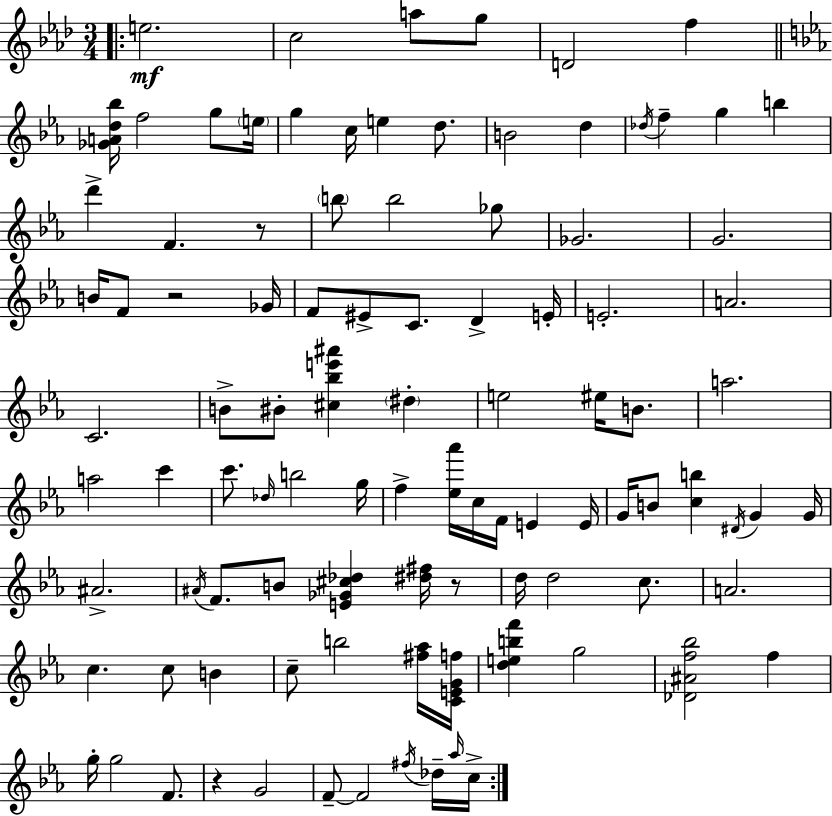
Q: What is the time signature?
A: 3/4